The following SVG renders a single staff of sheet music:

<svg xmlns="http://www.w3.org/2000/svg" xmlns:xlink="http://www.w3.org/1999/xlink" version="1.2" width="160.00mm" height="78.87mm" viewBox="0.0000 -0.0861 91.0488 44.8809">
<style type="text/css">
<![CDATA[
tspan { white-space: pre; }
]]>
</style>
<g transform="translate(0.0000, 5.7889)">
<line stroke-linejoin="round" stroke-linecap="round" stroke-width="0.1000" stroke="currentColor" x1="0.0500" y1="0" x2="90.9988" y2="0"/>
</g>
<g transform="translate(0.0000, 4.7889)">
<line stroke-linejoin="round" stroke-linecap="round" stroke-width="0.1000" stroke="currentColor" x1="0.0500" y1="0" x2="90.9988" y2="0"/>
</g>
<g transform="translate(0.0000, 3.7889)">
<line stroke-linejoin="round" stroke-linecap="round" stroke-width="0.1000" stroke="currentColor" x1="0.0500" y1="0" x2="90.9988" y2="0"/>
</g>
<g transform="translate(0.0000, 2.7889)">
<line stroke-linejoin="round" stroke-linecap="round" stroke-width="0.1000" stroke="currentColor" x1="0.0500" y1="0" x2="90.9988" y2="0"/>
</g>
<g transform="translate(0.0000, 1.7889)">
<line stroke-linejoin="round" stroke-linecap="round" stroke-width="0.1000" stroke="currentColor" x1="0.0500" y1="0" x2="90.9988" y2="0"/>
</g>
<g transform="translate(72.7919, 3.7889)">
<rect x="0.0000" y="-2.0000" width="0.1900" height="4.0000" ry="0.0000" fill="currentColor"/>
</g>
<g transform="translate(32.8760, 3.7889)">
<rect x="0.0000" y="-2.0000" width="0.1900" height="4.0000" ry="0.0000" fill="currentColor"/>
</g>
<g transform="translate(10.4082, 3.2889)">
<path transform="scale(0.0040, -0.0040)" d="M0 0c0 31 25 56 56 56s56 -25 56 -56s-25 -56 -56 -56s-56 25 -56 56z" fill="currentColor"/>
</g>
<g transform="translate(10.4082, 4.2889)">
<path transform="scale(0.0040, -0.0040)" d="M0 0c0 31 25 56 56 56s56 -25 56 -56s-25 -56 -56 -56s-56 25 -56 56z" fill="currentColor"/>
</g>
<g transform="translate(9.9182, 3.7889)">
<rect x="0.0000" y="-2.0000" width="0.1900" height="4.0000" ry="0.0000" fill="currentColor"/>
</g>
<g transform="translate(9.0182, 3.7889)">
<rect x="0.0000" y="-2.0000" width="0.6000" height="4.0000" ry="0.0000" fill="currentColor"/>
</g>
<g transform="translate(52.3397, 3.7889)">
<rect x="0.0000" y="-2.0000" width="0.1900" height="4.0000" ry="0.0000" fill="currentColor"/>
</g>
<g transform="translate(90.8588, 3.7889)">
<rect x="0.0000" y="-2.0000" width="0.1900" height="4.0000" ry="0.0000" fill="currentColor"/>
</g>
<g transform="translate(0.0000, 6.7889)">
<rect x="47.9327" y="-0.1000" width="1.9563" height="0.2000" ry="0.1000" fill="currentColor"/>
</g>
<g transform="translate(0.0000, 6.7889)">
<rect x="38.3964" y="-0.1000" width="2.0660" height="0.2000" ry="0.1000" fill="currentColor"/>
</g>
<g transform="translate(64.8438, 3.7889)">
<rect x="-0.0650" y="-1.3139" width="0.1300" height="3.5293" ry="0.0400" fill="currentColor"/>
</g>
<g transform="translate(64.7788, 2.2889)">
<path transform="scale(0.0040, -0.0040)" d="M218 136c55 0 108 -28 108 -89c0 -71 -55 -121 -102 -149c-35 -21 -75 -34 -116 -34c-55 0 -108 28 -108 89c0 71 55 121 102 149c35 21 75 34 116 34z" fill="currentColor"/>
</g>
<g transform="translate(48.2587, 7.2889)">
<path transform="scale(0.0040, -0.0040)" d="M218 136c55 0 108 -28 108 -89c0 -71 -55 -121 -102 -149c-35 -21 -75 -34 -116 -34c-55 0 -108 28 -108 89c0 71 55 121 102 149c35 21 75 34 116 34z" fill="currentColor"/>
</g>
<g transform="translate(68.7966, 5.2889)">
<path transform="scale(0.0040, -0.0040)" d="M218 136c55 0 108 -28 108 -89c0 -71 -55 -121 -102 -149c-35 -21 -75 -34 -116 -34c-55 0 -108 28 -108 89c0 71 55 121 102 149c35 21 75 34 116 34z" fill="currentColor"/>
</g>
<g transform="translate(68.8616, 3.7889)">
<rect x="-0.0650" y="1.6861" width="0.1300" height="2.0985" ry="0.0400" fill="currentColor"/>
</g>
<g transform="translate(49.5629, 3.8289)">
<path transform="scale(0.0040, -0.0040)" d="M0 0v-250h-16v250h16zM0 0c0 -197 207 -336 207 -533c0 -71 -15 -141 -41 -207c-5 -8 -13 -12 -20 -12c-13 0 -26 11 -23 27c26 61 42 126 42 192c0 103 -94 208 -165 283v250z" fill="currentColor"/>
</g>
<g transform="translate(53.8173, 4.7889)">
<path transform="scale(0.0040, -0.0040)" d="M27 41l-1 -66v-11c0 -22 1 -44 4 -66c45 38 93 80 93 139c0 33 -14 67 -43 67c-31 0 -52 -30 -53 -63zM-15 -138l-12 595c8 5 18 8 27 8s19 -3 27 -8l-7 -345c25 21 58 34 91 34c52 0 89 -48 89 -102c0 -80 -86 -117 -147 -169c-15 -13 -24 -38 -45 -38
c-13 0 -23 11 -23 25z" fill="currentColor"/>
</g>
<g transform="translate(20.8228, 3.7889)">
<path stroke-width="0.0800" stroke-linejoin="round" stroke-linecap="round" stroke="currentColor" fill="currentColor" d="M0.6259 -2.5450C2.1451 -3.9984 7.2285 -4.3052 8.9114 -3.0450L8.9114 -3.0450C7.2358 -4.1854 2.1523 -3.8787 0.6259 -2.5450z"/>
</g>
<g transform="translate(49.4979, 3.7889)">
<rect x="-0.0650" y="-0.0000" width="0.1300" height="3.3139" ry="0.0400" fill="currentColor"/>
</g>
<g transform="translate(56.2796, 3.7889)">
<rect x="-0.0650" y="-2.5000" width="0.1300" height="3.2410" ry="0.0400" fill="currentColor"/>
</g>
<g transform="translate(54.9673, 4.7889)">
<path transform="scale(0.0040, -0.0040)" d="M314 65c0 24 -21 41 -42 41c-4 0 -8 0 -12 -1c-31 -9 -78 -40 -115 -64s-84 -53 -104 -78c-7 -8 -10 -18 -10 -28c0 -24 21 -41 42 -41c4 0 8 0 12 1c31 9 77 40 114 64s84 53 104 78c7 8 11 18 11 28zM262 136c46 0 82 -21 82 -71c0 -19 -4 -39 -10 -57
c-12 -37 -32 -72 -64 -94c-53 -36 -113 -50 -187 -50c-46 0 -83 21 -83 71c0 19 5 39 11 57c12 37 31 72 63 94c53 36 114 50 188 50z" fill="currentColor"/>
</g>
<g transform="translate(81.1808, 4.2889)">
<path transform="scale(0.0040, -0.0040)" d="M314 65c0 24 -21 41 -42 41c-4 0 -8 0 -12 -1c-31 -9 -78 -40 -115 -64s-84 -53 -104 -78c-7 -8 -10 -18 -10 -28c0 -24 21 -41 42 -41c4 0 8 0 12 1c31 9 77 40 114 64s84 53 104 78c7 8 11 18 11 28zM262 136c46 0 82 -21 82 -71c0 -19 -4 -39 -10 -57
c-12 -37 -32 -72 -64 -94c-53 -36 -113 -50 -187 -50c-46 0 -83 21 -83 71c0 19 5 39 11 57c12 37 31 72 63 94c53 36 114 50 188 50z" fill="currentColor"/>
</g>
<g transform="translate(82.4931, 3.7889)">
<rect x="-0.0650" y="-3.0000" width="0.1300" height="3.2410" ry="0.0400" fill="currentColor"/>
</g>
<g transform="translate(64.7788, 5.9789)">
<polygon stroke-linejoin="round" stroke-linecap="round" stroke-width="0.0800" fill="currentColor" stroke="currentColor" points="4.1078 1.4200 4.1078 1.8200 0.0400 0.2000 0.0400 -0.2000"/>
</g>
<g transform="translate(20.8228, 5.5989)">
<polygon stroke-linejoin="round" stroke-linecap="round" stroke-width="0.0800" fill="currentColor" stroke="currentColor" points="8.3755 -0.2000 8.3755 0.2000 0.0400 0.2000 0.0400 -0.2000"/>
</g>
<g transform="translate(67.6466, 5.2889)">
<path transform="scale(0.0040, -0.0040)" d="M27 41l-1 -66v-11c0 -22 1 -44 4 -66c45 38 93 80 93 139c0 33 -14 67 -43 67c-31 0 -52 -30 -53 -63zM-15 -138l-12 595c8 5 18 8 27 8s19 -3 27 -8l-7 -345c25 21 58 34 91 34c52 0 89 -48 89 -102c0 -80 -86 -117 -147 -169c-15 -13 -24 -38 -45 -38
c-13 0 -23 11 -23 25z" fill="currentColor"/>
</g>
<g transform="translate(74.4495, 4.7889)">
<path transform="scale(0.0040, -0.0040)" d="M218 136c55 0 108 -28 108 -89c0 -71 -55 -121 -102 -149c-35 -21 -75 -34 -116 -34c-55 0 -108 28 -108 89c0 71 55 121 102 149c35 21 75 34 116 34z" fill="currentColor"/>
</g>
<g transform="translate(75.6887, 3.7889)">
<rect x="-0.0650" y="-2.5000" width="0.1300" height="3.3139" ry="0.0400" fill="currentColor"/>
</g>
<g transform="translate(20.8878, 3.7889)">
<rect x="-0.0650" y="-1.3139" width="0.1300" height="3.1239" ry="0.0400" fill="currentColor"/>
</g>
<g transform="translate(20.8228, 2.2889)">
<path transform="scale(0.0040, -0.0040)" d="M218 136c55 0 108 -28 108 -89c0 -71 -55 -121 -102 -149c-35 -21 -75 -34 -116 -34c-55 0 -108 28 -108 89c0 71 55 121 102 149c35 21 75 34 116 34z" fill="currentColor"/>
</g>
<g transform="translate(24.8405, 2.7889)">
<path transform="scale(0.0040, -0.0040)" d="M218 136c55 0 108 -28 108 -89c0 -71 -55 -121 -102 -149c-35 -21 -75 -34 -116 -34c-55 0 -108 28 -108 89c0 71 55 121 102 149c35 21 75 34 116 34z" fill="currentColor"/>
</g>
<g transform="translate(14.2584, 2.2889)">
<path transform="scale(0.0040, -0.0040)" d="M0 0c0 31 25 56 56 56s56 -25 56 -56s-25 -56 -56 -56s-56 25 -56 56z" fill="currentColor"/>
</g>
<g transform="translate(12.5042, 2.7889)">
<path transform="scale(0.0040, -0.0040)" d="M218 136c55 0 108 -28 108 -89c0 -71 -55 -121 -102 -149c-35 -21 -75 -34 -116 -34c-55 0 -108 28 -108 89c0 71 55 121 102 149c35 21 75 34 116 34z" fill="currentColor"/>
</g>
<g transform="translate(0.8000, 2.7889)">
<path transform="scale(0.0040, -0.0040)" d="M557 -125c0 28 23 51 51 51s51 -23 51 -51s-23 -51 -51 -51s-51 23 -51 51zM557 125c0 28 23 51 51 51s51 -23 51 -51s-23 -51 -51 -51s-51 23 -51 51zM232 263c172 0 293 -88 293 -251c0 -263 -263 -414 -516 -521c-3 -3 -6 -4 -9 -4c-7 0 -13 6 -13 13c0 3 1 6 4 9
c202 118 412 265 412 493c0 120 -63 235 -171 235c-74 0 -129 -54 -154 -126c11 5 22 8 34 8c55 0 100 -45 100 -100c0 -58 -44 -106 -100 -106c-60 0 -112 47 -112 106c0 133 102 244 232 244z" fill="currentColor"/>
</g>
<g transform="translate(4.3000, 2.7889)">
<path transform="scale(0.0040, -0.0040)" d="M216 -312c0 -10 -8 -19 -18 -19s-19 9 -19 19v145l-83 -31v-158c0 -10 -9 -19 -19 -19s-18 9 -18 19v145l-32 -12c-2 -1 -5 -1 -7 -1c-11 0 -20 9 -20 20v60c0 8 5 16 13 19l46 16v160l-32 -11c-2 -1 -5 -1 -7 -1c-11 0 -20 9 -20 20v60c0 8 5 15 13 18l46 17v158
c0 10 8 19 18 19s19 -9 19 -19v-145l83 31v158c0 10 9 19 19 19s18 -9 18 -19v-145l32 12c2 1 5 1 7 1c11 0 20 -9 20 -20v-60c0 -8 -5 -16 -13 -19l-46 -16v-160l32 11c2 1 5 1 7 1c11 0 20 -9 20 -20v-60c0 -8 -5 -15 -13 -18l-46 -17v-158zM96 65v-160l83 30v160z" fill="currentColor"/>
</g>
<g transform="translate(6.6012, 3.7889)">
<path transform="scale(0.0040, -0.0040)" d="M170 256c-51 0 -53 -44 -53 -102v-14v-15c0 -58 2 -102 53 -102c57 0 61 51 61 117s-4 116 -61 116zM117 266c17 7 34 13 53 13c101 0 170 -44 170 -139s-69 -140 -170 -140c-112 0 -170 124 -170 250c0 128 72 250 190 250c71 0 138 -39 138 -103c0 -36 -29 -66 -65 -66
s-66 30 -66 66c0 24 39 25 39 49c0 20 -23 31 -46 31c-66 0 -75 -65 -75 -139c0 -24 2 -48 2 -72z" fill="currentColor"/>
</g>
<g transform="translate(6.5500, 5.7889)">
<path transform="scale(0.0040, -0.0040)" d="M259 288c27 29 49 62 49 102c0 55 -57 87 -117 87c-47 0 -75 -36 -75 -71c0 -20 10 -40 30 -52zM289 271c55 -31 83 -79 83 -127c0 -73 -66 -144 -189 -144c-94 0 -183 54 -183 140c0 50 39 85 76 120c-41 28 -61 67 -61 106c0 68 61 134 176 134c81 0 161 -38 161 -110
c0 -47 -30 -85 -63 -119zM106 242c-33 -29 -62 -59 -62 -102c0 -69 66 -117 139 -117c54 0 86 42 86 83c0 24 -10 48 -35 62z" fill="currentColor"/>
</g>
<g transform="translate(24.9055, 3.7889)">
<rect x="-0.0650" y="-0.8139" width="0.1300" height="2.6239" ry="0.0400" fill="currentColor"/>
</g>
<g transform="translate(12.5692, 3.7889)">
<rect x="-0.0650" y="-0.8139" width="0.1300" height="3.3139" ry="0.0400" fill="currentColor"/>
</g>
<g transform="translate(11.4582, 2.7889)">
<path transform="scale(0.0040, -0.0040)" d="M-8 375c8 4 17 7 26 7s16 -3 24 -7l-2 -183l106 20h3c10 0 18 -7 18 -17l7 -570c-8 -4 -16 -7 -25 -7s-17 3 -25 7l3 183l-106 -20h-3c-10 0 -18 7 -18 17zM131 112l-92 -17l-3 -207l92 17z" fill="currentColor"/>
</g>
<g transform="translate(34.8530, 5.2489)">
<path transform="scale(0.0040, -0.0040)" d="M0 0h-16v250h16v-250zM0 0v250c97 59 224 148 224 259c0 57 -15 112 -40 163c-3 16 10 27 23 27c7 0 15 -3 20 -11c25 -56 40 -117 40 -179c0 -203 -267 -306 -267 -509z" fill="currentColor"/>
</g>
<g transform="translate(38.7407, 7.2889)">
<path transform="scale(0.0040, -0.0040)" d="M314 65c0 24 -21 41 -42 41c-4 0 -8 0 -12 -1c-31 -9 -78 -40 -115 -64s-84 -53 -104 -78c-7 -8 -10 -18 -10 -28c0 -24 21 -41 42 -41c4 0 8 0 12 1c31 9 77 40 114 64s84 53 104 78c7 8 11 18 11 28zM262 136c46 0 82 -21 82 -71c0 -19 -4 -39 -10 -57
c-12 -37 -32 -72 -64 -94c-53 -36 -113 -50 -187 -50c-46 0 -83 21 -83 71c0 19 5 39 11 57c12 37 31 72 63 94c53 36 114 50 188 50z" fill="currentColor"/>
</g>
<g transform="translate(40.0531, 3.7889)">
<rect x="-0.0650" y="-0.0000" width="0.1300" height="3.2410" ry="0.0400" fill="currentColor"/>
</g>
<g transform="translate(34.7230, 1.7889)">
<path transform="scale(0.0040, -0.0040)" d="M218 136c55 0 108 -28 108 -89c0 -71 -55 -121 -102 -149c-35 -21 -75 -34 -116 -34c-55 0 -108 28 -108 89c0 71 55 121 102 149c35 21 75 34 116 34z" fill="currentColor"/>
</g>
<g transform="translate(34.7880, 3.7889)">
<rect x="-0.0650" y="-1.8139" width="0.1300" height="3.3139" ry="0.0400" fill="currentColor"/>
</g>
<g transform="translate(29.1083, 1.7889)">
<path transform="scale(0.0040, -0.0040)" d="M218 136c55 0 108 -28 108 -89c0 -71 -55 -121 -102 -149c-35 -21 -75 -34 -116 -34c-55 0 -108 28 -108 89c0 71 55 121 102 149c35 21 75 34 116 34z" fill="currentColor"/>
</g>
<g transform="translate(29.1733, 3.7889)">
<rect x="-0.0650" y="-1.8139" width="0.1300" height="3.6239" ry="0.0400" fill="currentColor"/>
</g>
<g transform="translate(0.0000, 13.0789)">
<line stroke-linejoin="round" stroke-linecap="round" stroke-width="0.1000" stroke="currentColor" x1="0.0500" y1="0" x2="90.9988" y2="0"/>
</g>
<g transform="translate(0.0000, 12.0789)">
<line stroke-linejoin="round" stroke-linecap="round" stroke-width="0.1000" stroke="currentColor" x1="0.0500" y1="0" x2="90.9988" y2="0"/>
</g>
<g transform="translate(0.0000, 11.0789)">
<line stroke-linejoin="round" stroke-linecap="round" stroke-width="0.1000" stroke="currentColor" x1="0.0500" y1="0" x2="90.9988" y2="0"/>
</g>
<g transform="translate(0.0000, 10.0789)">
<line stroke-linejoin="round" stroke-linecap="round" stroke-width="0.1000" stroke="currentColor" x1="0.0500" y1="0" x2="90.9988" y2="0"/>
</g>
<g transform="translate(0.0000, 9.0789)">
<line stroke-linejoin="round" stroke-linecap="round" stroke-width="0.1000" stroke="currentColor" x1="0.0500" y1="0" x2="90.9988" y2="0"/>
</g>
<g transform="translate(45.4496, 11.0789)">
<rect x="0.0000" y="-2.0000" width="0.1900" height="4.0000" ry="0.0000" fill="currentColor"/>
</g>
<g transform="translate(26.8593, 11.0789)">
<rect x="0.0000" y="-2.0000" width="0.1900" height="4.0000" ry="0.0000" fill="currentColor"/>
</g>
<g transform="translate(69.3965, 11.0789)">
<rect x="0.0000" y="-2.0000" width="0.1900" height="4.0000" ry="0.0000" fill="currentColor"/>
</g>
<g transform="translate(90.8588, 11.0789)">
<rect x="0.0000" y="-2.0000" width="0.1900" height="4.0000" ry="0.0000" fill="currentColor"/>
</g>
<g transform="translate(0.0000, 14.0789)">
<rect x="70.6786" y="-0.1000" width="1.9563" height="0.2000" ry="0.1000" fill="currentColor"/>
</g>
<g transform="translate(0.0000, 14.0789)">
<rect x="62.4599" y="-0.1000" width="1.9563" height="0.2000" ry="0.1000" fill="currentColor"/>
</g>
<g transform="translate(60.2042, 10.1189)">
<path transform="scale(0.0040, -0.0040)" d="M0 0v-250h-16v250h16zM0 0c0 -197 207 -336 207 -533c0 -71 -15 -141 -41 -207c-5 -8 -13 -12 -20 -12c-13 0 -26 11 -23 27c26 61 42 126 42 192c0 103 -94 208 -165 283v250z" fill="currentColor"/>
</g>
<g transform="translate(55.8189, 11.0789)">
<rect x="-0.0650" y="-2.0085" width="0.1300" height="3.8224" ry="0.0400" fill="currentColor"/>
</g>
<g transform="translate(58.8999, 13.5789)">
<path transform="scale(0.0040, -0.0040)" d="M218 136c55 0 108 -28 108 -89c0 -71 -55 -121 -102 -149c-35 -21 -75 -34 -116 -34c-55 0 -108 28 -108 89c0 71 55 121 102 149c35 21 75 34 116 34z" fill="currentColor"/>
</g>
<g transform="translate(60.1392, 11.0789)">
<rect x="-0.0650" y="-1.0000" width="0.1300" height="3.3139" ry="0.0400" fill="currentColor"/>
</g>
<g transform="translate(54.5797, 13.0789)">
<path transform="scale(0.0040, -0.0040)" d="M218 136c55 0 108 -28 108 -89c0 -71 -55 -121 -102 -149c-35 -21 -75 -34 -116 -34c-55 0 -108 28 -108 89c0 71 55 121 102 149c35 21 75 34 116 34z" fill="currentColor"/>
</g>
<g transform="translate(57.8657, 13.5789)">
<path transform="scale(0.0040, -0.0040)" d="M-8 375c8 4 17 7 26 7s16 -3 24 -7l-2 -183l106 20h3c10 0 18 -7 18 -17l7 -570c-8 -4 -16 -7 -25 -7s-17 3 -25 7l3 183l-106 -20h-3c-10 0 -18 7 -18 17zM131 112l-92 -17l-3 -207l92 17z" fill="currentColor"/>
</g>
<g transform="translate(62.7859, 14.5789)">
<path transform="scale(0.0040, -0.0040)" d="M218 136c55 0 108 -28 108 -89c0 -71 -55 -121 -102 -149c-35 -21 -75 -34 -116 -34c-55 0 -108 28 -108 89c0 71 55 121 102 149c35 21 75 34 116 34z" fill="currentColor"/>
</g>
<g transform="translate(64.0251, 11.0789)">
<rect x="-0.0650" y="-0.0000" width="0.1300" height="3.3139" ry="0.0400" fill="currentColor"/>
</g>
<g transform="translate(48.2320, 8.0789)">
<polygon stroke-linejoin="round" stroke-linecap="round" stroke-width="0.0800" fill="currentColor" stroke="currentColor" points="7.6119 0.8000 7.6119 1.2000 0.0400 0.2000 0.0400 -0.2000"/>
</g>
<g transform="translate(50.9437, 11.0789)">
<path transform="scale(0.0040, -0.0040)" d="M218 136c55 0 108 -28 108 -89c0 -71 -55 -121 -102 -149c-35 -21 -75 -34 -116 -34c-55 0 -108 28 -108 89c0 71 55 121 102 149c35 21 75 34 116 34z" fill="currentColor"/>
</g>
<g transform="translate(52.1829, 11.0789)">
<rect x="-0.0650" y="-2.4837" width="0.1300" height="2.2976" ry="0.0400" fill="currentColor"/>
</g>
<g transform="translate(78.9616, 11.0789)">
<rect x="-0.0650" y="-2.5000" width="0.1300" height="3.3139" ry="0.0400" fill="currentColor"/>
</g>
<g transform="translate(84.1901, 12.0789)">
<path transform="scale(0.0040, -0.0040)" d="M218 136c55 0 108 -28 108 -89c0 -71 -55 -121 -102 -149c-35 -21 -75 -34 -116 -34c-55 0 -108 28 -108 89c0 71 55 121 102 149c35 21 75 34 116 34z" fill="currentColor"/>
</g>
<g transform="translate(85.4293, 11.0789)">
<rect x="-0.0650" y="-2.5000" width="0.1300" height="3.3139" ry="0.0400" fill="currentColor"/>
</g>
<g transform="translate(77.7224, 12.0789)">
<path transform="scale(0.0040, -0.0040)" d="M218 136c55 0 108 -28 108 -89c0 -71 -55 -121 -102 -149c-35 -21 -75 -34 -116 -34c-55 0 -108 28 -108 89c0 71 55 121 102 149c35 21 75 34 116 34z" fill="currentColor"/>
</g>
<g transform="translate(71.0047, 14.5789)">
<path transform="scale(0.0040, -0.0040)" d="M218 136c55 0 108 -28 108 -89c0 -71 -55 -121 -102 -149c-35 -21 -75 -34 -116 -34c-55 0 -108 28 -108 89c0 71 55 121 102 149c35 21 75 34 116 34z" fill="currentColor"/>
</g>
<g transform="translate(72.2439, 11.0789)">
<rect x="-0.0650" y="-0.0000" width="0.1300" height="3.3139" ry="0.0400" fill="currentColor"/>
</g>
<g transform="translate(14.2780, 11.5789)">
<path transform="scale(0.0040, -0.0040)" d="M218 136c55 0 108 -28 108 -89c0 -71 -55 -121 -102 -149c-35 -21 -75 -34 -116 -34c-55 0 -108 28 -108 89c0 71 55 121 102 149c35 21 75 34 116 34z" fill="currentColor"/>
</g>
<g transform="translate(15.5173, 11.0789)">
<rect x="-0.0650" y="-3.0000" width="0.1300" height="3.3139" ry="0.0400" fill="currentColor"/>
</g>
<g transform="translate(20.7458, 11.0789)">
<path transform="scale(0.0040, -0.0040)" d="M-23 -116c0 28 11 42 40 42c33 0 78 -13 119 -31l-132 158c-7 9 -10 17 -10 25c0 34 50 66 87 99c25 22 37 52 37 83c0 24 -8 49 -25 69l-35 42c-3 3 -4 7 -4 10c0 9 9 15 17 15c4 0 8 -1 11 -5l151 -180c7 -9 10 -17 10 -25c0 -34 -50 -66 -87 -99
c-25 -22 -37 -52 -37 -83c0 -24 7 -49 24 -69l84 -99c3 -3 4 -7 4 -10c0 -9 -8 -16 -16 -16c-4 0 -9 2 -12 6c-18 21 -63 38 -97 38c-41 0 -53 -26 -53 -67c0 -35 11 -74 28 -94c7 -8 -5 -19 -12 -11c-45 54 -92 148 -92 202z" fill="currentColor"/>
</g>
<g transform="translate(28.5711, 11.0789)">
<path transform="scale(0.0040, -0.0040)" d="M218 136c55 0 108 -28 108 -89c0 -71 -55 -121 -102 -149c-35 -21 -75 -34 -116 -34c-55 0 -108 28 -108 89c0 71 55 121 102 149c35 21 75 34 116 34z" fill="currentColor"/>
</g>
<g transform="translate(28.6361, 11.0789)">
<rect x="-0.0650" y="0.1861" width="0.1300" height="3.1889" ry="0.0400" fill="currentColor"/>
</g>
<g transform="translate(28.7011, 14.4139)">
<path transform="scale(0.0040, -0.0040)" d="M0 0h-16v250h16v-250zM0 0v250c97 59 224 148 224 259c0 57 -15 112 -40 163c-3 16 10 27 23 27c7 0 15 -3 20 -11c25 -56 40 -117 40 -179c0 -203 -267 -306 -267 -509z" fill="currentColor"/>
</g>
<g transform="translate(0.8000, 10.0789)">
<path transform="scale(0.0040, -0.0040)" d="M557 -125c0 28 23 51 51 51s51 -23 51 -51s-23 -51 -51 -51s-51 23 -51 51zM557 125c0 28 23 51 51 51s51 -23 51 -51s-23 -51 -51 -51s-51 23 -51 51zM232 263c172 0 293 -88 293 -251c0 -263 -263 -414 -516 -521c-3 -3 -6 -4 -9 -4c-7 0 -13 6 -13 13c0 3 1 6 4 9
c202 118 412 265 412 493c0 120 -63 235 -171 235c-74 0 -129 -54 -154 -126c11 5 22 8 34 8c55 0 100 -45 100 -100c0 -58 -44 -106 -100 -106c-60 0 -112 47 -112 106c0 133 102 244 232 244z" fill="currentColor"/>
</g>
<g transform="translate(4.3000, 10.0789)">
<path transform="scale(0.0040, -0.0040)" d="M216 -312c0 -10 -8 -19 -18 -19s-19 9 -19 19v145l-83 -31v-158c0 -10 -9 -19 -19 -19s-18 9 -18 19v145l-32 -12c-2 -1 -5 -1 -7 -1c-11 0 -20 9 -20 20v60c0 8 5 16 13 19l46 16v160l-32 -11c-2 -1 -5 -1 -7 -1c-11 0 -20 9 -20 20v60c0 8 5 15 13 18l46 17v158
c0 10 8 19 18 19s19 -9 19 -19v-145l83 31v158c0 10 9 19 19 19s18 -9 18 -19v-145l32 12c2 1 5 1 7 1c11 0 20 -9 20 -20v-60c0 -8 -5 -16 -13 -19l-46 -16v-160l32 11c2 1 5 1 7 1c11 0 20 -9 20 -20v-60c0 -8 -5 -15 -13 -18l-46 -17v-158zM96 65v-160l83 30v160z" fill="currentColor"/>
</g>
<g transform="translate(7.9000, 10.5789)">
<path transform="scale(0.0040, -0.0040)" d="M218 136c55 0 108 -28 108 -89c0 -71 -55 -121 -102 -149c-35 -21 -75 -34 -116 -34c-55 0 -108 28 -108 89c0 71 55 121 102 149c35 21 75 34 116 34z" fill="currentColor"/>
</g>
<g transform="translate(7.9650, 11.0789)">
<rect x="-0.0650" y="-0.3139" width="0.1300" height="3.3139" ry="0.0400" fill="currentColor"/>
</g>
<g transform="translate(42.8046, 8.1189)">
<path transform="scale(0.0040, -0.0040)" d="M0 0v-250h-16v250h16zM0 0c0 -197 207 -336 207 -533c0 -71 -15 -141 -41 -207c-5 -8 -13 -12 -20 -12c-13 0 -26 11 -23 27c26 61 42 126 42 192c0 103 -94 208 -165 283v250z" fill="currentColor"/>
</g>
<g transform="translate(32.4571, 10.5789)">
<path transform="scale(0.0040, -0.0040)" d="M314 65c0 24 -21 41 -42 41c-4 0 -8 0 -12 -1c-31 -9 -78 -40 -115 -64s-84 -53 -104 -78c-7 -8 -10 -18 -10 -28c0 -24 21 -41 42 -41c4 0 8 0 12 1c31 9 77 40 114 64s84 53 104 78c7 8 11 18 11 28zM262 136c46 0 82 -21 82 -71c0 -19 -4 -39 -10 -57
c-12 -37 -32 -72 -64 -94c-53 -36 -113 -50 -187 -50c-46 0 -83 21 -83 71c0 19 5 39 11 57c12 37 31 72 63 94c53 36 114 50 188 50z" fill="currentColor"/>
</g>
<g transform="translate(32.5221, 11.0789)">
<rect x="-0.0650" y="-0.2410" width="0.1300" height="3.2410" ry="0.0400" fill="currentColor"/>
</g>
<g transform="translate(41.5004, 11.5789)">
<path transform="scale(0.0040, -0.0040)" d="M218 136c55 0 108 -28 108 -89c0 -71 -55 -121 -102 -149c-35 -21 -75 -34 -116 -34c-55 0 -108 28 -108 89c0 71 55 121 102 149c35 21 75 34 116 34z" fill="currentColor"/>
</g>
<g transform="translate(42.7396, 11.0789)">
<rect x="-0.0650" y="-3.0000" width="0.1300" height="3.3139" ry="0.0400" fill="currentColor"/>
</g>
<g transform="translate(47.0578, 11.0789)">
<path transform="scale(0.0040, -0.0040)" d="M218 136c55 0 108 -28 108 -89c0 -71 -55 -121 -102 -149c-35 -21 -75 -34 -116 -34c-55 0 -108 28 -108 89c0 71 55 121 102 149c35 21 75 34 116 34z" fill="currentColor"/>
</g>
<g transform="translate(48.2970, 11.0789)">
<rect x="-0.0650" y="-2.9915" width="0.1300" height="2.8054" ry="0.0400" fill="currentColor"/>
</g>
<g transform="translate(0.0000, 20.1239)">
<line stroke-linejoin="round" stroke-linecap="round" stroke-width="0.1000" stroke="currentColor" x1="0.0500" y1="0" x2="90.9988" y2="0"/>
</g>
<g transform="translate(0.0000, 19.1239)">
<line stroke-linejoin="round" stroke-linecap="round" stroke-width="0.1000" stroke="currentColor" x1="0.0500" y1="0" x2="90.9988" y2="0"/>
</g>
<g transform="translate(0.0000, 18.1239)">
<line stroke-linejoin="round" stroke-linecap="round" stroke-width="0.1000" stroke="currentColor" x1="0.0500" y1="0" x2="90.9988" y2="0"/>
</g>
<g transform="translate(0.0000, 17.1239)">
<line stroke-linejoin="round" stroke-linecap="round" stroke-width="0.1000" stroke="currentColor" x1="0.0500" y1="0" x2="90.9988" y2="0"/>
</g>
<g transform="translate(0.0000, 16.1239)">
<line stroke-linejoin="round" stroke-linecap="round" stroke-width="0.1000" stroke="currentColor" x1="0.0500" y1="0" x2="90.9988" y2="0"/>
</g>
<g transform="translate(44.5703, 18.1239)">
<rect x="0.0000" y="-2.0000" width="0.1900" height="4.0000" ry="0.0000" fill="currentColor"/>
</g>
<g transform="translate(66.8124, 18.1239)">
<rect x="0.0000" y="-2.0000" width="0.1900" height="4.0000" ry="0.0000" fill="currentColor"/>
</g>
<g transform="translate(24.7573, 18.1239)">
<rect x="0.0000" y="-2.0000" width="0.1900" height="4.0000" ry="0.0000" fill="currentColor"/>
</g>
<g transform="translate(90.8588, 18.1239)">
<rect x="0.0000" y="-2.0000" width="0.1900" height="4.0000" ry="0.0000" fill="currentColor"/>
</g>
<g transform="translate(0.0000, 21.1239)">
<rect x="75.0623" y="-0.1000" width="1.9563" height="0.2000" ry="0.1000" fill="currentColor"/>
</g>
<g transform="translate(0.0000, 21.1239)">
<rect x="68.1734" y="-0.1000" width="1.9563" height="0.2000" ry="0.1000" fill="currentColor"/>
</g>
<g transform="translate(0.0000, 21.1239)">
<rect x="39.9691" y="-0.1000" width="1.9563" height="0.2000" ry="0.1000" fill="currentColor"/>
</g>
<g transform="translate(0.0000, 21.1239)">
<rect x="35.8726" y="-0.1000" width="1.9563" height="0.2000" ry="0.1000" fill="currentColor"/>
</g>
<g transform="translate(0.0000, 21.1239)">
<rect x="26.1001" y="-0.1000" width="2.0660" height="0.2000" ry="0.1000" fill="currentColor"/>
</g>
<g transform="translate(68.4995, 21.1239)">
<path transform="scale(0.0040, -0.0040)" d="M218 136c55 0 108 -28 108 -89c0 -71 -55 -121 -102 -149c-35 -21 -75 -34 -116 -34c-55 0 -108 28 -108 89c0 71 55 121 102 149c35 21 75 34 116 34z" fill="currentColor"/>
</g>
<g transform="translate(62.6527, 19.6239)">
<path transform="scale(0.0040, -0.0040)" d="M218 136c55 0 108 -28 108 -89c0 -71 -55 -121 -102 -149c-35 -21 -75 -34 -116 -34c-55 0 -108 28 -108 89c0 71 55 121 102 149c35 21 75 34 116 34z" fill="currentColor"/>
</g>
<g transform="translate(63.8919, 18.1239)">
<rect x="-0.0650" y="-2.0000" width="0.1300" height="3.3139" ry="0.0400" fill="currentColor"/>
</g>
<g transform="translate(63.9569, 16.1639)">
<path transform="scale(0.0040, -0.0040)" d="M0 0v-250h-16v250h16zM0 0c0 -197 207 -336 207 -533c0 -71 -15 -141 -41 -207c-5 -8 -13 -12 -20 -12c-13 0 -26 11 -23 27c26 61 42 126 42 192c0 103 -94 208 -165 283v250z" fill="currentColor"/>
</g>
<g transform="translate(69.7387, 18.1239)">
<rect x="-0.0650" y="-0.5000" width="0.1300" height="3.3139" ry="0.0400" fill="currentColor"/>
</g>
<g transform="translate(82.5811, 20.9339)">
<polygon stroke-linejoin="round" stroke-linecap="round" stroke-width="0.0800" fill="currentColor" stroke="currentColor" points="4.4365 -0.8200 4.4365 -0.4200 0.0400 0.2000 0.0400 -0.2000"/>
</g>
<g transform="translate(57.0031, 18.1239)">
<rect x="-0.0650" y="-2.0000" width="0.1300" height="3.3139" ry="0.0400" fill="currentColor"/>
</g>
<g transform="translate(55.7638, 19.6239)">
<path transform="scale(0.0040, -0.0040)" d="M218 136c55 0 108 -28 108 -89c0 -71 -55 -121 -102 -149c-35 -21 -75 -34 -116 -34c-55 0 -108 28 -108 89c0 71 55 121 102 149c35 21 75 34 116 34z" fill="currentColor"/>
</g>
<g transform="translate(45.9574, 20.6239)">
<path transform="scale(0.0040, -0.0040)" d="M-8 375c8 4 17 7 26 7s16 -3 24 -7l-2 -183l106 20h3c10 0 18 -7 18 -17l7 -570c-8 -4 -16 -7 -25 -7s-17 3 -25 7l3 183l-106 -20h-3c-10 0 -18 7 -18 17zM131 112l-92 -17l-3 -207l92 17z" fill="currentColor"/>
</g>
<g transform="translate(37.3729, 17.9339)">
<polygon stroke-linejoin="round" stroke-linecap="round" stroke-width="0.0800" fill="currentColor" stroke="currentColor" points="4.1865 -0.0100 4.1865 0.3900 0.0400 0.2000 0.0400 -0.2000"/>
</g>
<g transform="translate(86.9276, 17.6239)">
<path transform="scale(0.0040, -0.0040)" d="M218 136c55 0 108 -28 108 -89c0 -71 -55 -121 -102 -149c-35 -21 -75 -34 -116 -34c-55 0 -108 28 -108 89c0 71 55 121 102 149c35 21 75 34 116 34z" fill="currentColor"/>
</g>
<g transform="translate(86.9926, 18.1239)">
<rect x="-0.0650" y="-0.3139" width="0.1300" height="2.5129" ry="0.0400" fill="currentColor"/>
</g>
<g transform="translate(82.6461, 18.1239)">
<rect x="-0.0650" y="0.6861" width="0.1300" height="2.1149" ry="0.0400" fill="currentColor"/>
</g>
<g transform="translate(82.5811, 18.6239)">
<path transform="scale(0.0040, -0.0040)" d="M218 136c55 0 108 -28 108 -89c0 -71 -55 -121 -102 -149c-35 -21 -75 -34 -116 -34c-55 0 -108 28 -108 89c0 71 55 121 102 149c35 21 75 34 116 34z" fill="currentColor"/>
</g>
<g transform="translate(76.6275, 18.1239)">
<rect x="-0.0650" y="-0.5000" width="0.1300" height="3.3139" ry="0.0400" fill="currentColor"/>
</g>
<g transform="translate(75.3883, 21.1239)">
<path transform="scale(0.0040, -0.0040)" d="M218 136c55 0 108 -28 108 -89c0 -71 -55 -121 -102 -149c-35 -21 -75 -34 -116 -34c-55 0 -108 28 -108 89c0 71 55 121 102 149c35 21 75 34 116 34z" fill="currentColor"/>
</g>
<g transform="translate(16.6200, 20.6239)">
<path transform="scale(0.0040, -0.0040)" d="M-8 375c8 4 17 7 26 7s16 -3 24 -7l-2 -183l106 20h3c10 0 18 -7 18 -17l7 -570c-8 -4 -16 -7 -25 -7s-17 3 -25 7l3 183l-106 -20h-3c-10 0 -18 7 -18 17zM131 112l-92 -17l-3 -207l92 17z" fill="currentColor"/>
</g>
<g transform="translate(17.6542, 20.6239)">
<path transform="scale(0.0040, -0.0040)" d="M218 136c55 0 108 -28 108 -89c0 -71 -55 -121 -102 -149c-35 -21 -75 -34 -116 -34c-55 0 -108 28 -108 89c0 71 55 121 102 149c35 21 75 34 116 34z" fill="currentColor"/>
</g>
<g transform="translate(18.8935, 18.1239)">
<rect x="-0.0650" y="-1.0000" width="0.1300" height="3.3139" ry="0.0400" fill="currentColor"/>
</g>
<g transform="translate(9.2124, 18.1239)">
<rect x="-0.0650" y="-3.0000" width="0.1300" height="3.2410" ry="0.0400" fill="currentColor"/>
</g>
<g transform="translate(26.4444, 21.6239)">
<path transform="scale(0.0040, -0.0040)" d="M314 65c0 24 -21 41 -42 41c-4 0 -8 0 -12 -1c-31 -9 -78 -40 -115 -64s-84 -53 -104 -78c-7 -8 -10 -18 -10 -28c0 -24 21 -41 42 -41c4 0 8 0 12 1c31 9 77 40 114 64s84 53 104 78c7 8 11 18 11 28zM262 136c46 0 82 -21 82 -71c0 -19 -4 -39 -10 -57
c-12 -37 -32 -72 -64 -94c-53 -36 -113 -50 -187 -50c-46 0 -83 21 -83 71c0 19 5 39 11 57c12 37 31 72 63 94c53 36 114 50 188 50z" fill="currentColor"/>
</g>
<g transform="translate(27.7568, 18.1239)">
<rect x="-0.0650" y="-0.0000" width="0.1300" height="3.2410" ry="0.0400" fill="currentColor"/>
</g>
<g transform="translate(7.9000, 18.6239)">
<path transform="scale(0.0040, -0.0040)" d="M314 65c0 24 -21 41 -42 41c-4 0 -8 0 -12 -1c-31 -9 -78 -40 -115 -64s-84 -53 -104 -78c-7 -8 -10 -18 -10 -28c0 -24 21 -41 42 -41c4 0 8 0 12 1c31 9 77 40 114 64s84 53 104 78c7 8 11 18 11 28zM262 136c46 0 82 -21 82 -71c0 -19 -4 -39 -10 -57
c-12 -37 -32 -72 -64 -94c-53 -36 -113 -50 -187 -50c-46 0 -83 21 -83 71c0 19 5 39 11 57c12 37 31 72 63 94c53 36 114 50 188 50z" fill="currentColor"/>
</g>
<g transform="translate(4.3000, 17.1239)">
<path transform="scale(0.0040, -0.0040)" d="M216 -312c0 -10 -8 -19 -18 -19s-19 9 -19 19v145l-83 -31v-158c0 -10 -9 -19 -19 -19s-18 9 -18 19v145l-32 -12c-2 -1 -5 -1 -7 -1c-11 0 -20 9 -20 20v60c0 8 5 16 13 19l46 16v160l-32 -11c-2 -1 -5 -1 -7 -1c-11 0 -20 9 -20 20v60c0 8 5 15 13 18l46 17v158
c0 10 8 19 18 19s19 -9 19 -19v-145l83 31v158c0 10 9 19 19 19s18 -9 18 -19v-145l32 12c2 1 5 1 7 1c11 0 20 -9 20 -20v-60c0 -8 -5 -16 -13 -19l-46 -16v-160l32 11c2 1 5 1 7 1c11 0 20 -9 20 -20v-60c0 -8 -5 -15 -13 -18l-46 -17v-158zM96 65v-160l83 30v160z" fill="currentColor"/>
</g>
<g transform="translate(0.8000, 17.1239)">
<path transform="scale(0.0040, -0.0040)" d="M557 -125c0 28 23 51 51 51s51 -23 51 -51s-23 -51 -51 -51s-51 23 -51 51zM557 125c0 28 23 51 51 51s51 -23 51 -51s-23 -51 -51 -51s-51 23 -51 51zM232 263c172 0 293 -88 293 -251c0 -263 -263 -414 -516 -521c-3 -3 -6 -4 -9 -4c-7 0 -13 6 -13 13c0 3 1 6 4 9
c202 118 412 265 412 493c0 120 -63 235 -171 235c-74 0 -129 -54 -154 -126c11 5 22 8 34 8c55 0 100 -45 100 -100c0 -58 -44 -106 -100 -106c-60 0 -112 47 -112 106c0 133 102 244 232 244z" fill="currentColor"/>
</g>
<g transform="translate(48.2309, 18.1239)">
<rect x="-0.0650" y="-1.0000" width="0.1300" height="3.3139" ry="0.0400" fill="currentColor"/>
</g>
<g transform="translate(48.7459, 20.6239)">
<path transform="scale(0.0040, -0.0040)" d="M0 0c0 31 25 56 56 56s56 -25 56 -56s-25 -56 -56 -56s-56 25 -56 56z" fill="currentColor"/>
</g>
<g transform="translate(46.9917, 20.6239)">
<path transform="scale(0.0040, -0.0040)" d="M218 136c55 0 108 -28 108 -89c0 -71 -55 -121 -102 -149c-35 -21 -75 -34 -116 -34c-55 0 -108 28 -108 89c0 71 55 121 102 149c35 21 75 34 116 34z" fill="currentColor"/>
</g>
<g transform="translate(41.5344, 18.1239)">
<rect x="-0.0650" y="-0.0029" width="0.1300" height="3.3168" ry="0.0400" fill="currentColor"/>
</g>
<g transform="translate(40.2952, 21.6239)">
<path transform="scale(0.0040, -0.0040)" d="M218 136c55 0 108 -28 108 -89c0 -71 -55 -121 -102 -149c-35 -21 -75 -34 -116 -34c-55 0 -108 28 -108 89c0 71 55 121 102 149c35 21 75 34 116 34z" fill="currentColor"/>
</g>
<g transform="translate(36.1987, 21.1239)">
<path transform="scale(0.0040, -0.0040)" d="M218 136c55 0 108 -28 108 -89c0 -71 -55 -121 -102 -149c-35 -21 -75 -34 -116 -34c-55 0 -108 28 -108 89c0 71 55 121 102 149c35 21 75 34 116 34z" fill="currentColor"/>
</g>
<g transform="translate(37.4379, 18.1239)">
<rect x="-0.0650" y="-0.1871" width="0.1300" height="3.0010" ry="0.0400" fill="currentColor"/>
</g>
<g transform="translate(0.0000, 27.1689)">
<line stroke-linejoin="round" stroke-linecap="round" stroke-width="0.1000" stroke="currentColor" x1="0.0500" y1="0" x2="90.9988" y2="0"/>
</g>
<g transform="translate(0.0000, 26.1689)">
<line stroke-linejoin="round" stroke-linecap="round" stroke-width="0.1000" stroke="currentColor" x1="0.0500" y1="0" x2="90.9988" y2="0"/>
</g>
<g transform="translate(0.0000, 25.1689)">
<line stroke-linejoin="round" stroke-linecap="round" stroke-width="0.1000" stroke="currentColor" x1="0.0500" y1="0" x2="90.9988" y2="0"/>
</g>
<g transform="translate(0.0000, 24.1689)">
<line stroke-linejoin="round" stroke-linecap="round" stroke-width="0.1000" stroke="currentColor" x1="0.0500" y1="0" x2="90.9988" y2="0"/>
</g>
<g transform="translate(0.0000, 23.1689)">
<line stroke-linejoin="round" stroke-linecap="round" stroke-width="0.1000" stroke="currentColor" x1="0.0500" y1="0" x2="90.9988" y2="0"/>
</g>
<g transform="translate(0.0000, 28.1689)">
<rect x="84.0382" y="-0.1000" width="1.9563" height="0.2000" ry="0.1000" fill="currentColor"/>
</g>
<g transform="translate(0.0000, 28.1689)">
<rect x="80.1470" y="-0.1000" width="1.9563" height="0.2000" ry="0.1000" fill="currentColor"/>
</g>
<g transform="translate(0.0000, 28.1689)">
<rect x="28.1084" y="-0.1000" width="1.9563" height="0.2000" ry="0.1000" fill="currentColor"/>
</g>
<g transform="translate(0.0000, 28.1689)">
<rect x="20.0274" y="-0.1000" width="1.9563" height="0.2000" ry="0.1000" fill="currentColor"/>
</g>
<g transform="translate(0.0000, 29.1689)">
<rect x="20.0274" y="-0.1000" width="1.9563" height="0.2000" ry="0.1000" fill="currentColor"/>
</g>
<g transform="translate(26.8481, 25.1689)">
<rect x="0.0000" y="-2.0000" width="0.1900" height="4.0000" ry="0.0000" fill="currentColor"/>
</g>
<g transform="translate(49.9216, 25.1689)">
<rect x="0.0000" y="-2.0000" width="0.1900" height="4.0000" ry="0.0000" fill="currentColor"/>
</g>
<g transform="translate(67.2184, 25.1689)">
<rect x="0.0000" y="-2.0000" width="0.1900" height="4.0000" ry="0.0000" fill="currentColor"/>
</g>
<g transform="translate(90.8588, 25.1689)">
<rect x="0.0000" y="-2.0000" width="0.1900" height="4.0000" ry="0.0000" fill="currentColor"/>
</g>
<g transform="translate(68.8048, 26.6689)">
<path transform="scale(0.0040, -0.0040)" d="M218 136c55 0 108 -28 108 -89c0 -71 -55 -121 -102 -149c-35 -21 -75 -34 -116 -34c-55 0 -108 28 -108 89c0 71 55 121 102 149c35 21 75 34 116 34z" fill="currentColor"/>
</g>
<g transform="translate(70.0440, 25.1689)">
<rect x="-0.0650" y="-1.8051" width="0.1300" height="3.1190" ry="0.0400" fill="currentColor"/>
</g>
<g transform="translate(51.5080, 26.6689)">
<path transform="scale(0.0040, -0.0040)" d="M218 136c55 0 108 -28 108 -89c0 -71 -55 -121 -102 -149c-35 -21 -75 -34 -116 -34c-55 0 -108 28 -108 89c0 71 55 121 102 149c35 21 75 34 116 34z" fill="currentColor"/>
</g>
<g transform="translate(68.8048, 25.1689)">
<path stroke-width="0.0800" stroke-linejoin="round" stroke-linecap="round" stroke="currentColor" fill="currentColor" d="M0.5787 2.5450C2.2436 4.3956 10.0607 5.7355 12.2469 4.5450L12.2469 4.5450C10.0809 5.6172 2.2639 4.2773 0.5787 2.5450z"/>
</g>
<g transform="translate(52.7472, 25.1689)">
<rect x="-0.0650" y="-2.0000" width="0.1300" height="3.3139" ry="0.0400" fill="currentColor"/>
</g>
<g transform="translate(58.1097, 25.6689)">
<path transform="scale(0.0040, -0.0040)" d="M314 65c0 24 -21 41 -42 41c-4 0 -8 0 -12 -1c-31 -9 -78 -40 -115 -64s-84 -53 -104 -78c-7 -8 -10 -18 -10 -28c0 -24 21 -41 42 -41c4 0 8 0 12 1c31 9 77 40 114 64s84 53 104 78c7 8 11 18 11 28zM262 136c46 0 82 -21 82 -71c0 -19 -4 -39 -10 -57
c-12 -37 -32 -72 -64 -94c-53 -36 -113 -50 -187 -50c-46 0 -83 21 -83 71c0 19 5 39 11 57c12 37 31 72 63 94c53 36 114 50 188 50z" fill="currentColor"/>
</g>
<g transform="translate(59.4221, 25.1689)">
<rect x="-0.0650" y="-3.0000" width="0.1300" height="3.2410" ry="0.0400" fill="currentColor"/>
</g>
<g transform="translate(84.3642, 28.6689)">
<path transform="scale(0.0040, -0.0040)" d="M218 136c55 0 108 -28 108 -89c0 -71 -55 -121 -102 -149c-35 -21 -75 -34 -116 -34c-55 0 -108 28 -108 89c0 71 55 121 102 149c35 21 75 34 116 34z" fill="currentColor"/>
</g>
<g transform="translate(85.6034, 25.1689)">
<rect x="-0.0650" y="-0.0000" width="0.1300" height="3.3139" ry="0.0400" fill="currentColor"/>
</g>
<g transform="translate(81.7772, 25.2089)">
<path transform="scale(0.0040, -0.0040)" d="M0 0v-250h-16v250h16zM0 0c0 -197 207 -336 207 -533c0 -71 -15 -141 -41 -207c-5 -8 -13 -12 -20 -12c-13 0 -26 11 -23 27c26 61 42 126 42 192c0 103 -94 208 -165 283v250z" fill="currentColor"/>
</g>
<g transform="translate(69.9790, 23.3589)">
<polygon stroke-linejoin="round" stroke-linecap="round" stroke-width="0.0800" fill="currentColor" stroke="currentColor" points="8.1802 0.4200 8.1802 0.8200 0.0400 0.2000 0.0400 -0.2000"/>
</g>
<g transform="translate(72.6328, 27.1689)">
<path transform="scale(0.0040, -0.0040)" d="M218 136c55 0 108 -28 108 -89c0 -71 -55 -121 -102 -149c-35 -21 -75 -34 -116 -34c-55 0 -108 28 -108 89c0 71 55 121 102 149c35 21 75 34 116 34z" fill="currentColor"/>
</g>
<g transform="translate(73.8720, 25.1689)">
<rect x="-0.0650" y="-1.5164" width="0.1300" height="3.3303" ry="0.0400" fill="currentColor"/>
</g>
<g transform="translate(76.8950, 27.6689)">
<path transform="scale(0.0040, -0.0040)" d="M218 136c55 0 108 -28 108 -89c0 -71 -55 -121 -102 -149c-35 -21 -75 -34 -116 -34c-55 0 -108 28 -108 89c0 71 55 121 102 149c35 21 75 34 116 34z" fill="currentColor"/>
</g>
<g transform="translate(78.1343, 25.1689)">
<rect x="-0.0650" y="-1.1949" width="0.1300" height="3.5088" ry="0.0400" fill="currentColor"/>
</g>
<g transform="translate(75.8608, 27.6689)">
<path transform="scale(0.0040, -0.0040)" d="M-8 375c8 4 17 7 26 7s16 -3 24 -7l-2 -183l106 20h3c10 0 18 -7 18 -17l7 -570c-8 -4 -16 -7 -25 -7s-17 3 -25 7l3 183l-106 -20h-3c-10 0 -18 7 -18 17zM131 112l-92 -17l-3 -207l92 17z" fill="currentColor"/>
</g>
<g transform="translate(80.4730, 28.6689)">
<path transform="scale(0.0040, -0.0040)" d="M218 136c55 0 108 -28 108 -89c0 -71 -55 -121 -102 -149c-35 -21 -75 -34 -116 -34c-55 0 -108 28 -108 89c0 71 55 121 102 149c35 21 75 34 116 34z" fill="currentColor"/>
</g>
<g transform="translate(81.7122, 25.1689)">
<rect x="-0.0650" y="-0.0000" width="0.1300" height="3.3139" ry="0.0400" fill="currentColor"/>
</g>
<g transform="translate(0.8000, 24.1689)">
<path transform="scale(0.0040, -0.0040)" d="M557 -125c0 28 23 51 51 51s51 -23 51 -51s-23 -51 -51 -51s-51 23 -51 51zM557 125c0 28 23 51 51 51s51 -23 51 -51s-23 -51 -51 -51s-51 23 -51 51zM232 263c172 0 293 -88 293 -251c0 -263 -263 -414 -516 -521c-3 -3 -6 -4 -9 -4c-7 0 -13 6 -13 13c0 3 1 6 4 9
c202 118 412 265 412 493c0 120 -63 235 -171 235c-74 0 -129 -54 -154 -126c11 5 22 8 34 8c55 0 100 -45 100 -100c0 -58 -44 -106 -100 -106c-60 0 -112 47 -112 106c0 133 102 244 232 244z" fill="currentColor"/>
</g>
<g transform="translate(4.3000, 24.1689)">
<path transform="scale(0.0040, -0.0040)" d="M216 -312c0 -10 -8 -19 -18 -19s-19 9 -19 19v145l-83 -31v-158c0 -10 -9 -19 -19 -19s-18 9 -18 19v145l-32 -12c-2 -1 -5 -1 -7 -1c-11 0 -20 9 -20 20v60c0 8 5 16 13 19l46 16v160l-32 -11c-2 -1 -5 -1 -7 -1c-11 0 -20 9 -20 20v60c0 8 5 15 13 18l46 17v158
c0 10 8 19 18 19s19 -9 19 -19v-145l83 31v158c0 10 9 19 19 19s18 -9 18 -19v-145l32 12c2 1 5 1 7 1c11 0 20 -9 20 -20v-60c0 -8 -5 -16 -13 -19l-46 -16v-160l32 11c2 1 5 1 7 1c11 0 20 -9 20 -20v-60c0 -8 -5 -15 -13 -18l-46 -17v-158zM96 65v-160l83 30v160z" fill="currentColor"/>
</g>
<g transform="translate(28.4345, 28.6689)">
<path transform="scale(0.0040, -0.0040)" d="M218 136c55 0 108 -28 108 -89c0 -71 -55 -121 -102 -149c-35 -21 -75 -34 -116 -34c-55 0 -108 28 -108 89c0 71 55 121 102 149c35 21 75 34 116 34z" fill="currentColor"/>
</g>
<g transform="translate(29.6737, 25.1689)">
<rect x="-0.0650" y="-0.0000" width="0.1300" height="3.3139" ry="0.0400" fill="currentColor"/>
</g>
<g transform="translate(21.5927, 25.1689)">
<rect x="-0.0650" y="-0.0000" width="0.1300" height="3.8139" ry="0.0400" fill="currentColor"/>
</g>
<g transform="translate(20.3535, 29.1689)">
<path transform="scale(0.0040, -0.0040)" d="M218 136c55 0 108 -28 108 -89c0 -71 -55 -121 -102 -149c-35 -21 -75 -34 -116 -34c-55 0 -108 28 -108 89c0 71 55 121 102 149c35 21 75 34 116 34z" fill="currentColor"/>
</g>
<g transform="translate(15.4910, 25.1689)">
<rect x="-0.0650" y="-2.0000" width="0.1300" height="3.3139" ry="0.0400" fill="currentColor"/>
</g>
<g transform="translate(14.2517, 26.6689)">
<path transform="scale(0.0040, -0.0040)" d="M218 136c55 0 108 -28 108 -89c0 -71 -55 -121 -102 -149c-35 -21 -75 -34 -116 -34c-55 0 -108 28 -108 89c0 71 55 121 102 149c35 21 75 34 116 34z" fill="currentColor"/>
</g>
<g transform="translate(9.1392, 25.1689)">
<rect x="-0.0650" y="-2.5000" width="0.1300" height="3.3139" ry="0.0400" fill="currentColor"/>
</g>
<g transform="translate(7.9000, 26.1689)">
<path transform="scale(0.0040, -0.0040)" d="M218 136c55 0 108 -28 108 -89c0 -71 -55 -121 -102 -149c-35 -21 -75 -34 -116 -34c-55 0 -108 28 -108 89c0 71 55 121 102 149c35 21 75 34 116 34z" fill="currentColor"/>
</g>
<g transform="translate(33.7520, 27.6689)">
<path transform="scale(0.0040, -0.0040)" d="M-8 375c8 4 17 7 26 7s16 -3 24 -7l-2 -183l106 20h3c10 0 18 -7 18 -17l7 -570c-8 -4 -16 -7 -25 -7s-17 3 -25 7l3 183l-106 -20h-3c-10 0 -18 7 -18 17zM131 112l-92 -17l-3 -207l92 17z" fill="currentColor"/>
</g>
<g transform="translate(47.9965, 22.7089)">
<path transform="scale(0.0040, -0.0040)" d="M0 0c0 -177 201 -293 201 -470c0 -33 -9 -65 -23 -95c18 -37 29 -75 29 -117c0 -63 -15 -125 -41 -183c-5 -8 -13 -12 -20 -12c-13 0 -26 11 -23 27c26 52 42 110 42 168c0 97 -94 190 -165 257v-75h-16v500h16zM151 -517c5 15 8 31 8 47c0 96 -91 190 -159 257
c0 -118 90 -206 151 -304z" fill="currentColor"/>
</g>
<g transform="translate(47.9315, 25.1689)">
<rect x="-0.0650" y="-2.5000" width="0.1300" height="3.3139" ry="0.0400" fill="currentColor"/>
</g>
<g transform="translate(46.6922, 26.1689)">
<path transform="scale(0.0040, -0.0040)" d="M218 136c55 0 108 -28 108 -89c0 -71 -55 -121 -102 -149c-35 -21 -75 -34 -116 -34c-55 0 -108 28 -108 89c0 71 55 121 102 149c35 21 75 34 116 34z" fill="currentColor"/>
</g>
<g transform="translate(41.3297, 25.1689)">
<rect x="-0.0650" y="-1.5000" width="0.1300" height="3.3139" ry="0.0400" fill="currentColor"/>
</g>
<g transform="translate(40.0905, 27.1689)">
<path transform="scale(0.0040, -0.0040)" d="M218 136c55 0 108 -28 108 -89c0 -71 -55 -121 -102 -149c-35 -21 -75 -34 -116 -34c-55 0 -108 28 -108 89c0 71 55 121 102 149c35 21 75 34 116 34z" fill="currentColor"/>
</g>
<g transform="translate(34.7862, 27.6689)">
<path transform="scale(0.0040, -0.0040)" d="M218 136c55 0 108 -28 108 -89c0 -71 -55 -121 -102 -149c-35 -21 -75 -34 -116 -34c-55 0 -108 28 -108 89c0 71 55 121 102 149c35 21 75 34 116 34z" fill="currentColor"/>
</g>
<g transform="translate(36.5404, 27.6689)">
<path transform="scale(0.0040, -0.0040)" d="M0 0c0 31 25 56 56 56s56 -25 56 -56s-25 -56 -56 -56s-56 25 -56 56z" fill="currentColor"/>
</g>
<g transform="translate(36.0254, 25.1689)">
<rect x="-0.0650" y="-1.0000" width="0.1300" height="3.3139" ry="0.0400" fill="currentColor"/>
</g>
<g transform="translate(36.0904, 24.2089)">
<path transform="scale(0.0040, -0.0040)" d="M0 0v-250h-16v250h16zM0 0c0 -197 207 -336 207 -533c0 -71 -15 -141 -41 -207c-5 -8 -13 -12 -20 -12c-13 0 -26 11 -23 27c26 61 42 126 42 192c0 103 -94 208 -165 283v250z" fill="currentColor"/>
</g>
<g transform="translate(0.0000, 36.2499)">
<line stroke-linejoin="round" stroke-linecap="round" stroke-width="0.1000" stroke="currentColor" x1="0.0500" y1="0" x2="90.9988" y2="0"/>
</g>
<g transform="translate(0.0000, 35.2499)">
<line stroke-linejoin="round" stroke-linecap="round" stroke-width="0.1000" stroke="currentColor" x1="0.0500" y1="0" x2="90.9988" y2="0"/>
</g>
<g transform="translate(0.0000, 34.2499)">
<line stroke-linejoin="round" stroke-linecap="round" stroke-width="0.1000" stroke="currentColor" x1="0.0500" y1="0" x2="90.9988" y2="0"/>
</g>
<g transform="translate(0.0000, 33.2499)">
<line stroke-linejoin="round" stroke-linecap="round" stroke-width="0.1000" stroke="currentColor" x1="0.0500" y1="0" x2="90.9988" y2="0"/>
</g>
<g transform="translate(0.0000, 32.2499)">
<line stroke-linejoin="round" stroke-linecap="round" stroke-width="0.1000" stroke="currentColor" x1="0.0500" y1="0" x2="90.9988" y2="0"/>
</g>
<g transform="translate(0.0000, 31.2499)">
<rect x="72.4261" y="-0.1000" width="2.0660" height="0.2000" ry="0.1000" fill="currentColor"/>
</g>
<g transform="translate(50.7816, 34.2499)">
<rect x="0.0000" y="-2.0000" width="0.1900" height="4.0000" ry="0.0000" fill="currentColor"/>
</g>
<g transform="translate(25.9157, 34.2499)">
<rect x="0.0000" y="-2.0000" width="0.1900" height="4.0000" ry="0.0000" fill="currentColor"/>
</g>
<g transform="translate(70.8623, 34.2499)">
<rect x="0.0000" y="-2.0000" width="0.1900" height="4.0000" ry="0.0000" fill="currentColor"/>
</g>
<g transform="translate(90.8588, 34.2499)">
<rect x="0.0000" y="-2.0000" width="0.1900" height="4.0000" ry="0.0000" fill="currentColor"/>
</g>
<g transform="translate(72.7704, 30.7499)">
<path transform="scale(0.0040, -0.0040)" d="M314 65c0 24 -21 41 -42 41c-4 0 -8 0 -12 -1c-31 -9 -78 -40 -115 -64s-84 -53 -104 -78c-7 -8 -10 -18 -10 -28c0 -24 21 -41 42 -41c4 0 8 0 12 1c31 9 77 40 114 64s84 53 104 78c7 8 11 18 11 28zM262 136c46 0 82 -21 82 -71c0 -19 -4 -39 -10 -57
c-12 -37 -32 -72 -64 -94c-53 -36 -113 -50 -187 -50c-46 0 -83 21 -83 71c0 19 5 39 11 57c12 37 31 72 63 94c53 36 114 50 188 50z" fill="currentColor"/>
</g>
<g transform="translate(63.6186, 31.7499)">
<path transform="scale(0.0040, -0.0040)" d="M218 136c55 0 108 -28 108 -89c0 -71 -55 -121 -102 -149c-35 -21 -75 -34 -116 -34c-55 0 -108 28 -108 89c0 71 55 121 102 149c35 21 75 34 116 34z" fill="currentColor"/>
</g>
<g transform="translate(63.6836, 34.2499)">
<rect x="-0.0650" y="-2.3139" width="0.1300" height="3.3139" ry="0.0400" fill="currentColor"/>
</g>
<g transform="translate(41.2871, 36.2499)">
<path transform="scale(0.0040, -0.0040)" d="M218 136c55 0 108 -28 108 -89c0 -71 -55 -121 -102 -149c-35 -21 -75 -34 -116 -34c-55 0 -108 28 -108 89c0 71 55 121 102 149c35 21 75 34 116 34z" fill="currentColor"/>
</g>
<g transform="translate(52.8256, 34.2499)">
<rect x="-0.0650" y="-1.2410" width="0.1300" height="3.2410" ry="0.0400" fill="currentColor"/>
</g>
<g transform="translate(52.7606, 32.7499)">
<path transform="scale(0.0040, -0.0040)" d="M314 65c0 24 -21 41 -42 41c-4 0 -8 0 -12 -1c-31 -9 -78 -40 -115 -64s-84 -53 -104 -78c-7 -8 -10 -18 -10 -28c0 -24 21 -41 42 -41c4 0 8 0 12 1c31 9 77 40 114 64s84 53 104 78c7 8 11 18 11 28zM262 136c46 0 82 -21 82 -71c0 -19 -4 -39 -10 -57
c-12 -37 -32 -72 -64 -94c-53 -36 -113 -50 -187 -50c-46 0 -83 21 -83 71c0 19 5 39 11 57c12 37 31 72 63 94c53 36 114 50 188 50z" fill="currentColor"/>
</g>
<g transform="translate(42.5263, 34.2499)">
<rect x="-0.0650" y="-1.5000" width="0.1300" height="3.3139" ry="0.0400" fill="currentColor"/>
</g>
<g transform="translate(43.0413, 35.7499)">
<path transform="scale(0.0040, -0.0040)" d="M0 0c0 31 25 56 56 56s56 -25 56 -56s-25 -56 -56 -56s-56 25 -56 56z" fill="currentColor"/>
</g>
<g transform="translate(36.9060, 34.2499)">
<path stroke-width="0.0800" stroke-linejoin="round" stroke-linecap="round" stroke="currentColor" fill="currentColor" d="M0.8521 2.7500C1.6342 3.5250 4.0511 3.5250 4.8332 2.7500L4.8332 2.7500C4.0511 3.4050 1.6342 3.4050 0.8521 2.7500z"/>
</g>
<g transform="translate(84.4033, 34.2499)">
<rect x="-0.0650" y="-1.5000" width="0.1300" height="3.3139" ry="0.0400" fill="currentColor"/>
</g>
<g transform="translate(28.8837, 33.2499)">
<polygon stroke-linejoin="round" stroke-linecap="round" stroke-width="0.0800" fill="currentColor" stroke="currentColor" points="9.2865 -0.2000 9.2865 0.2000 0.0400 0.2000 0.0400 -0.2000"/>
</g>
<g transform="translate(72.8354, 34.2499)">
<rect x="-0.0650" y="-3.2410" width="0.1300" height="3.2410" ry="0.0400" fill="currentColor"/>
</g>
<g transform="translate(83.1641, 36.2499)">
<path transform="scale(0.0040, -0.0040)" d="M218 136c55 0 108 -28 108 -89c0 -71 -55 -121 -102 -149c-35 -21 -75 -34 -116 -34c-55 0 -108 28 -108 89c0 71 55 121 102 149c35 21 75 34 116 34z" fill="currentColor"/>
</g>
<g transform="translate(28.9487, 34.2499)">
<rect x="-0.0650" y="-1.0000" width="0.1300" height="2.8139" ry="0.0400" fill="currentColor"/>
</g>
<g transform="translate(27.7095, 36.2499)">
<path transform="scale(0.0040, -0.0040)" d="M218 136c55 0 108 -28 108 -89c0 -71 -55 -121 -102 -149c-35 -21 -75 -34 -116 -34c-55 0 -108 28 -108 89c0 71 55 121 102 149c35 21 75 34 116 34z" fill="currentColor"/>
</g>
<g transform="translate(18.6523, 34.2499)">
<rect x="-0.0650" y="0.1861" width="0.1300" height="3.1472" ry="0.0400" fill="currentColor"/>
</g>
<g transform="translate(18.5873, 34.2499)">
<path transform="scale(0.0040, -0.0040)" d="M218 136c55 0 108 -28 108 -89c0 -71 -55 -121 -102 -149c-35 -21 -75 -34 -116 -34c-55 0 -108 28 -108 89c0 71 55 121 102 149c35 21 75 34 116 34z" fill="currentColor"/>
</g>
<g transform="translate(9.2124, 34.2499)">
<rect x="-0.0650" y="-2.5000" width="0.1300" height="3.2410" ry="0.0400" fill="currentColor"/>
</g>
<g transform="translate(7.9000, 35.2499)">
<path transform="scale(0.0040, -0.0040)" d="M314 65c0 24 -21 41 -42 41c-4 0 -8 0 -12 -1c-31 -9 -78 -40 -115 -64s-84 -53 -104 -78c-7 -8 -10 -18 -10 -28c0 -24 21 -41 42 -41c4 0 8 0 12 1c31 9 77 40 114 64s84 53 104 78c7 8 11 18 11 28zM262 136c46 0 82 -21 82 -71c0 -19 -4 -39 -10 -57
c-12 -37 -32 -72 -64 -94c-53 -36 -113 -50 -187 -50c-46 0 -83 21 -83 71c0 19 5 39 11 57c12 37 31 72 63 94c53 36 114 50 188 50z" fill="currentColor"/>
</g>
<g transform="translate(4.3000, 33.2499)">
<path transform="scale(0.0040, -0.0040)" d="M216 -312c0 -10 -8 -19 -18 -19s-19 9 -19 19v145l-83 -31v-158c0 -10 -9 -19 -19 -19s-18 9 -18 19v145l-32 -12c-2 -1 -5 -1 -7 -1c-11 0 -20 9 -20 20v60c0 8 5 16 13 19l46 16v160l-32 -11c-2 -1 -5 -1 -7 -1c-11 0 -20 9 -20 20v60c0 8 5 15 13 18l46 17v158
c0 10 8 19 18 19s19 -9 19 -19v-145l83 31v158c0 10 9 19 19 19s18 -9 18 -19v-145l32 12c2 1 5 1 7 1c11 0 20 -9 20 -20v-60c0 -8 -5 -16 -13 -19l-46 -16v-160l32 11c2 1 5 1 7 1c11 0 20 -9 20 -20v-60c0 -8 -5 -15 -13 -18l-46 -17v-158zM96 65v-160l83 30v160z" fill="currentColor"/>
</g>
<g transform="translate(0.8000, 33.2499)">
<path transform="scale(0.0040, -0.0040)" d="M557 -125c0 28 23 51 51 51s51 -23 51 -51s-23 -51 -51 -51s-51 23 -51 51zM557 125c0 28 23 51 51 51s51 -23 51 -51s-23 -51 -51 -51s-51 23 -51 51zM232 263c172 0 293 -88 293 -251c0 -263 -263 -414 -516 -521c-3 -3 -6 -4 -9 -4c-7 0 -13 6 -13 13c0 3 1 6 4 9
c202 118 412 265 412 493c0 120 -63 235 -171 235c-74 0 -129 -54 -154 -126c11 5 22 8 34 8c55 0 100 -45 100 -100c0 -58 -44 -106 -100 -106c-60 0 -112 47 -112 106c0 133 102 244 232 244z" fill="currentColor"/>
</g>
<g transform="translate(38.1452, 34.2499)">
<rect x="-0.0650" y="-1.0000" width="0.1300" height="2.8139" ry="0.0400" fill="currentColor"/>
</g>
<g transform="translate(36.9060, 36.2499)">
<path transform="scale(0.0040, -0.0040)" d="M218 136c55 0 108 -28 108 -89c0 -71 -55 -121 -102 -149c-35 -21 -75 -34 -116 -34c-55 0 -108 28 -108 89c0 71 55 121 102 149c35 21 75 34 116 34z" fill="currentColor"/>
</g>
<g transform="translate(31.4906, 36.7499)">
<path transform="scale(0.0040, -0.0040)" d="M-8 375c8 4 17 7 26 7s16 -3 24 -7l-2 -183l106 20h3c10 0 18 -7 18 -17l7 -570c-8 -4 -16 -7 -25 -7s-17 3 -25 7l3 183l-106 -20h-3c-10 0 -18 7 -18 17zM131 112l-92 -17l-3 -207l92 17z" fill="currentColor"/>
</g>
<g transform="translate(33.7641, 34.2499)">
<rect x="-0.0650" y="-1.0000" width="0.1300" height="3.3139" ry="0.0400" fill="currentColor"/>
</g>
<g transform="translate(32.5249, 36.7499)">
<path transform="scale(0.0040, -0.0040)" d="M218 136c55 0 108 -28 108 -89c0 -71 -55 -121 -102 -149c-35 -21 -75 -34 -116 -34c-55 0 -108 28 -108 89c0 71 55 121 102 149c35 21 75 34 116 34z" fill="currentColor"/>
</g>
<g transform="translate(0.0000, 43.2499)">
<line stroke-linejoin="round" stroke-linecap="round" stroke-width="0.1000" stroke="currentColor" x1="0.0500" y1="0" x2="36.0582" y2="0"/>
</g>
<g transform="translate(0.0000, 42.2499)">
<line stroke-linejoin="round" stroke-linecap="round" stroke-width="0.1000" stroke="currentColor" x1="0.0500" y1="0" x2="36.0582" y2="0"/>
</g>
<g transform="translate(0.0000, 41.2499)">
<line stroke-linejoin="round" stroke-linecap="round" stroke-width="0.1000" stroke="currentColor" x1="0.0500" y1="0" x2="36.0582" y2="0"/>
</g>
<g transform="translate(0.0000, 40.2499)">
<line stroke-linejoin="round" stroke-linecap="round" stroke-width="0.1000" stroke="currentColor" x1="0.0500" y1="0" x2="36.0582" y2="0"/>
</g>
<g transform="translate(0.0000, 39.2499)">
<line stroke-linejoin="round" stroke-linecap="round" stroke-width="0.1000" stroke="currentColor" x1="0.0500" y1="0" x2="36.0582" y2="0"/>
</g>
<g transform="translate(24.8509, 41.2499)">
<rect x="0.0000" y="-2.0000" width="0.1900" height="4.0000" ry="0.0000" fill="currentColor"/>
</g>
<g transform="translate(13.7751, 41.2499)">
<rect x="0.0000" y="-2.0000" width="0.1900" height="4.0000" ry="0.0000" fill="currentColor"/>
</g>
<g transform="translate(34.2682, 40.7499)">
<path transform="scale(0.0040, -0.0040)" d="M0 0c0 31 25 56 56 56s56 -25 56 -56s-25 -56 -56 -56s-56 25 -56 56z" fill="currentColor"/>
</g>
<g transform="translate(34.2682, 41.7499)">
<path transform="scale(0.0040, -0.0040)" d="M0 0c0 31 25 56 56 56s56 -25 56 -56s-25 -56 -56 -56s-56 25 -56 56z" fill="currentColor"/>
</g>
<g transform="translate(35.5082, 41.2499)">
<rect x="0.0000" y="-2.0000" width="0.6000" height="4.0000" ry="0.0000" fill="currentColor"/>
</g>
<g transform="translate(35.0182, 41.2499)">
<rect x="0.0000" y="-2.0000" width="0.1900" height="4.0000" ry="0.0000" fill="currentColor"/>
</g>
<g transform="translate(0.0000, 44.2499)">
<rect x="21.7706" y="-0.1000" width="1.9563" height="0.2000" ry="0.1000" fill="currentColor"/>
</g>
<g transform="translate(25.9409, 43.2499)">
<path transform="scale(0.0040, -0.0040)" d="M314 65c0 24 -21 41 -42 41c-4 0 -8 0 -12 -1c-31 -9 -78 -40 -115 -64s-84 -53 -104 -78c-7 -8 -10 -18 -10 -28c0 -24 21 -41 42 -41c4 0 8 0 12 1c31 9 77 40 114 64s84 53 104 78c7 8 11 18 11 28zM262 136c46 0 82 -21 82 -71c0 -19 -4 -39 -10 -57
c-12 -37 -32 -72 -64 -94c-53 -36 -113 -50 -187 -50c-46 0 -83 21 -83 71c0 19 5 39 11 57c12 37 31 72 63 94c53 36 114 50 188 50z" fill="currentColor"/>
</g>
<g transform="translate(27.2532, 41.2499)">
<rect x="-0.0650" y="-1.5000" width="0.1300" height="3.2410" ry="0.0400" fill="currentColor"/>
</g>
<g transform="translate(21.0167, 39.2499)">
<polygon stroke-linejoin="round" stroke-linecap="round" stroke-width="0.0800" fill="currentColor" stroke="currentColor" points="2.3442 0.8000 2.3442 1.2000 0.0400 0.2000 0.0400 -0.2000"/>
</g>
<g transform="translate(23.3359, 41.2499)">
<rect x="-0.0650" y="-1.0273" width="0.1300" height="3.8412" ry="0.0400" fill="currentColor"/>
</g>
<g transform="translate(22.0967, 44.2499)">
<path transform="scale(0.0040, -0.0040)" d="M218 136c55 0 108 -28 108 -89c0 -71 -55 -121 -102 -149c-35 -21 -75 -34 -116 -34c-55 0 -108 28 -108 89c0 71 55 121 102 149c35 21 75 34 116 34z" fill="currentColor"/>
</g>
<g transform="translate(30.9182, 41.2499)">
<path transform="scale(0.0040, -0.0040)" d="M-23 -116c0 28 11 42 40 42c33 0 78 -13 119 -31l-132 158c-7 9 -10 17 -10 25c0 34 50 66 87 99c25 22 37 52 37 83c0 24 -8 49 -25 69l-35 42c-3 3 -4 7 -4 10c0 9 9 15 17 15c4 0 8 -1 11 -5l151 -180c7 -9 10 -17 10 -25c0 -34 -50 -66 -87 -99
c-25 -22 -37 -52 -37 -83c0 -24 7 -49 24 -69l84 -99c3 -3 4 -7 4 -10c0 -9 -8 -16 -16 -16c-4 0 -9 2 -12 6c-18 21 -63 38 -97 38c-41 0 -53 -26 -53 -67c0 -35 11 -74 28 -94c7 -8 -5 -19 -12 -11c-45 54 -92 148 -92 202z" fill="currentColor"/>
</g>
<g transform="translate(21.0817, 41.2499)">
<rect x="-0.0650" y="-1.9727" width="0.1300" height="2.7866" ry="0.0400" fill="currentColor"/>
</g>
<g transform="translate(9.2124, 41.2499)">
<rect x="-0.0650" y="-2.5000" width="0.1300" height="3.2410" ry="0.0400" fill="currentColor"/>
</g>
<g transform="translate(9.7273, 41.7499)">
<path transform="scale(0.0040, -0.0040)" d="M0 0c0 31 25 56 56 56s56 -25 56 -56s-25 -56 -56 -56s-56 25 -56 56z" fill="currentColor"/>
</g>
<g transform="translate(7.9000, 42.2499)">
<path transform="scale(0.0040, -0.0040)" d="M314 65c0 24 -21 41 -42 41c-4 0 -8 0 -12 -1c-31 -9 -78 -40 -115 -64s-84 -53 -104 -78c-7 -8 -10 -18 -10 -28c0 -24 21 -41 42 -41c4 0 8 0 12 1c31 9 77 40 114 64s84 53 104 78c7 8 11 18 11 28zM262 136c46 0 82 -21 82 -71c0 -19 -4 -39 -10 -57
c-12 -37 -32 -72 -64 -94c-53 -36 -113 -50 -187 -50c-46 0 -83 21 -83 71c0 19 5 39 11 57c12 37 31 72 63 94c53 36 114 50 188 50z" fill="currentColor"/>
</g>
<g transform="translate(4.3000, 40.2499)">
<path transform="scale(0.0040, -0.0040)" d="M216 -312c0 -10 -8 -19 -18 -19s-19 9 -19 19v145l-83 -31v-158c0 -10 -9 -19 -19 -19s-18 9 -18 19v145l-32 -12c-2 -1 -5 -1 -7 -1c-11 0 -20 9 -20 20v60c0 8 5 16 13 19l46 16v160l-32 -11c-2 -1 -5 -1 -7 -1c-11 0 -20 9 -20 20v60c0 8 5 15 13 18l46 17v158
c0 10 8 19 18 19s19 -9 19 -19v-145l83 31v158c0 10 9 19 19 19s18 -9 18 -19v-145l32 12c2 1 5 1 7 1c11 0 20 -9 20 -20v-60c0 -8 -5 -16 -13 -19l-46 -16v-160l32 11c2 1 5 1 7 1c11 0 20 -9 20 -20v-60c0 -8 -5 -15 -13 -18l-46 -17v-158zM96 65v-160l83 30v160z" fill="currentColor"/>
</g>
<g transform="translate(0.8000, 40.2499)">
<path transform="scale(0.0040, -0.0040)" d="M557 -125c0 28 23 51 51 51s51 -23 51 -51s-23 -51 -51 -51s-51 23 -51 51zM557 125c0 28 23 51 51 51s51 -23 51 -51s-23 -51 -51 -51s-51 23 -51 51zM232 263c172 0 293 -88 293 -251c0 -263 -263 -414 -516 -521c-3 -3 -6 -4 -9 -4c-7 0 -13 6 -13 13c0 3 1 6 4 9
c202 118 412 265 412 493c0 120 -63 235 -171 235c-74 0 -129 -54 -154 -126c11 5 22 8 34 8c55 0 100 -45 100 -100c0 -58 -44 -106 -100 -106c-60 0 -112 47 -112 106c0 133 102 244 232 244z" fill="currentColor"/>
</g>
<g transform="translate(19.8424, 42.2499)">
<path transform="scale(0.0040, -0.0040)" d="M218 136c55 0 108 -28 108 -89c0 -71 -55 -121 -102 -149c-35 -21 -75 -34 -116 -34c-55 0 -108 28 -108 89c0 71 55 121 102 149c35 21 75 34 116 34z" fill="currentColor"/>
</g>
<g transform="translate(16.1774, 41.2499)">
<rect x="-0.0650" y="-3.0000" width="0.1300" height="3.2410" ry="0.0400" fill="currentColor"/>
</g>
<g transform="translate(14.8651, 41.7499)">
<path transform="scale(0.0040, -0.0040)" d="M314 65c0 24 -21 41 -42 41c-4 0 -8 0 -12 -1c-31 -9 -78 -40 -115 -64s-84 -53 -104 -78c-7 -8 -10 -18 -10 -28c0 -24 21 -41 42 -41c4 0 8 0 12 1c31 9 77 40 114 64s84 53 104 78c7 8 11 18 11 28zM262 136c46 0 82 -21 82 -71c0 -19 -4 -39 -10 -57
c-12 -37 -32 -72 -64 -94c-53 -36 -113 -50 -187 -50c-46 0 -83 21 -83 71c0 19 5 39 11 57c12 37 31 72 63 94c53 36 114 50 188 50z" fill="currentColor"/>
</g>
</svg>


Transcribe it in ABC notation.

X:1
T:
M:6/8
L:1/8
K:G clef=bass
|: =F,3 (G, =F, A,) | A, D,,4 D,, | _B,,4 G, _A,, | B,,2 C,4 |
E,2 C,2 z2 | D, E,4 C, | D, D, G,, =F,, D,,2 | D,,2 B,,2 B,,2 |
C,4 =F,,2 | D,,4 E,, D,, | =F,,3 A,,2 A,, | E,,2 E,,2 C, E, |
B,,2 A,,2 C,,2 | D,,2 =F,,3/2 G,,2 B,,/2 | A,,2 C,4 | (A,, G,, =F,, D,,) D,,2 |
B,,4 D,2 | G,, =F,, G,,- G,,3 | G,4 B,2 | D4 G,,2 |
B,,6 | C,4 B,, E,, | G,,4 z2 :|